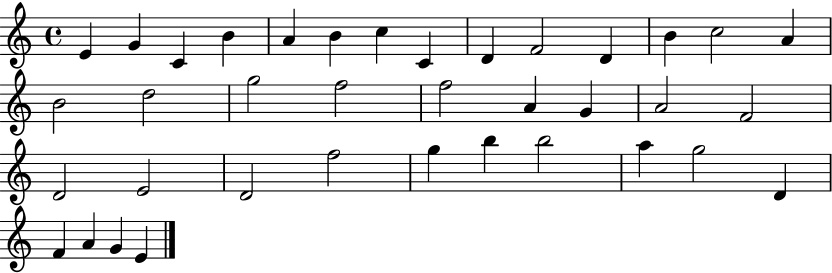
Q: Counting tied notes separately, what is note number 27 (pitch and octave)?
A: F5